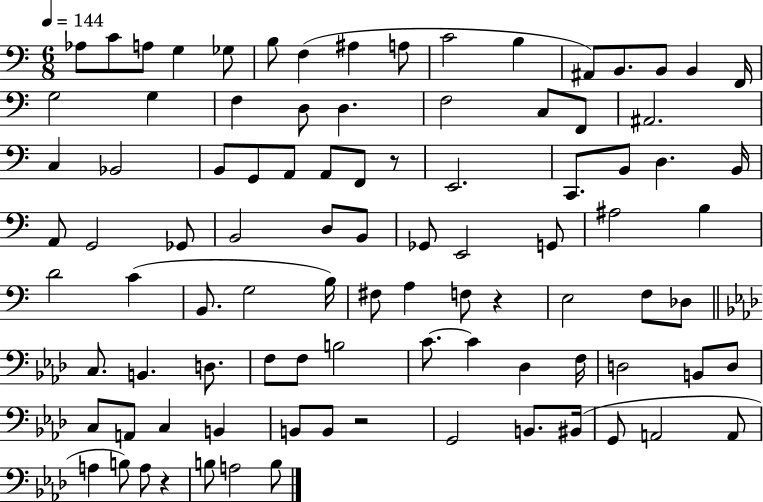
Ab3/e C4/e A3/e G3/q Gb3/e B3/e F3/q A#3/q A3/e C4/h B3/q A#2/e B2/e. B2/e B2/q F2/s G3/h G3/q F3/q D3/e D3/q. F3/h C3/e F2/e A#2/h. C3/q Bb2/h B2/e G2/e A2/e A2/e F2/e R/e E2/h. C2/e. B2/e D3/q. B2/s A2/e G2/h Gb2/e B2/h D3/e B2/e Gb2/e E2/h G2/e A#3/h B3/q D4/h C4/q B2/e. G3/h B3/s F#3/e A3/q F3/e R/q E3/h F3/e Db3/e C3/e. B2/q. D3/e. F3/e F3/e B3/h C4/e. C4/q Db3/q F3/s D3/h B2/e D3/e C3/e A2/e C3/q B2/q B2/e B2/e R/h G2/h B2/e. B#2/s G2/e A2/h A2/e A3/q B3/e A3/e R/q B3/e A3/h B3/e